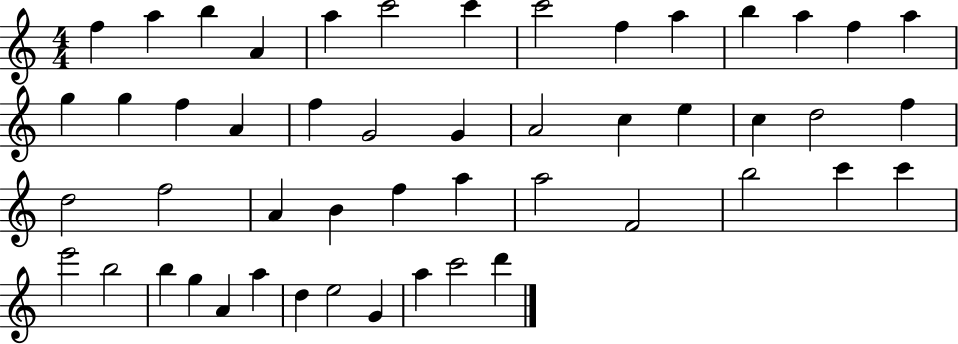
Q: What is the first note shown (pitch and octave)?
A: F5